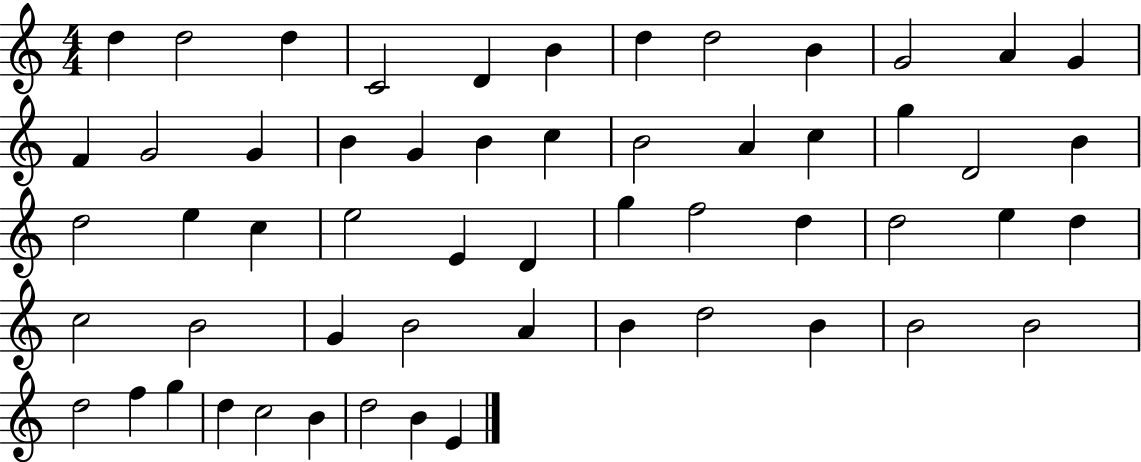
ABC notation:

X:1
T:
M:4/4
L:1/8
K:C
d2 d4 d2 | C4 D2 B2 | d2 d4 B2 | G4 A2 G2 |
F2 G4 G2 | B2 G2 B2 c2 | B4 A2 c2 | g2 D4 B2 |
d4 e2 c2 | e4 E2 D2 | g2 f4 d2 | d4 e2 d2 |
c4 B4 | G2 B4 A2 | B2 d4 B2 | B4 B4 |
d4 f2 g2 | d2 c4 B2 | d4 B2 E2 |]